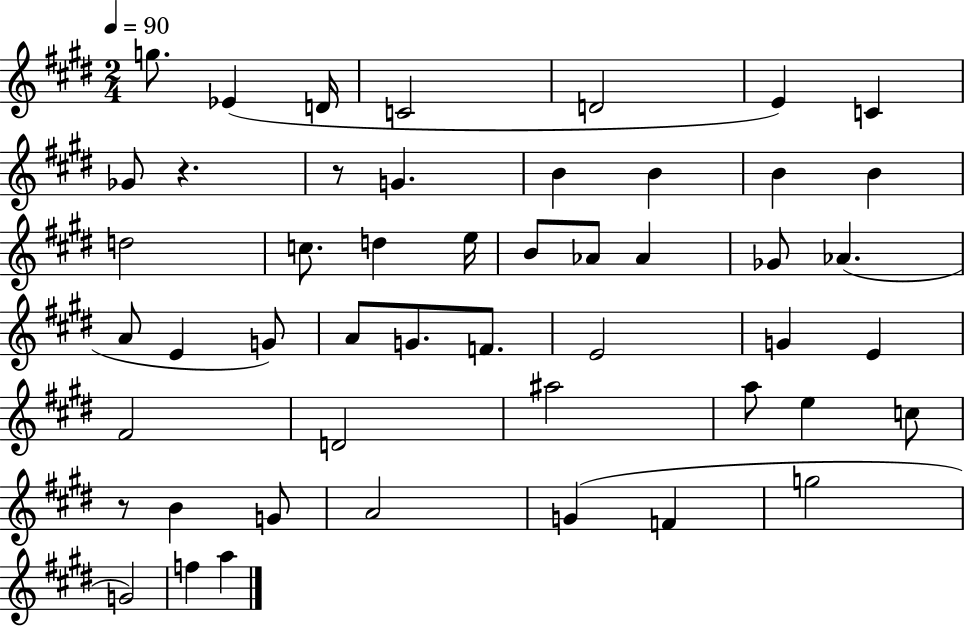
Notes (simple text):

G5/e. Eb4/q D4/s C4/h D4/h E4/q C4/q Gb4/e R/q. R/e G4/q. B4/q B4/q B4/q B4/q D5/h C5/e. D5/q E5/s B4/e Ab4/e Ab4/q Gb4/e Ab4/q. A4/e E4/q G4/e A4/e G4/e. F4/e. E4/h G4/q E4/q F#4/h D4/h A#5/h A5/e E5/q C5/e R/e B4/q G4/e A4/h G4/q F4/q G5/h G4/h F5/q A5/q